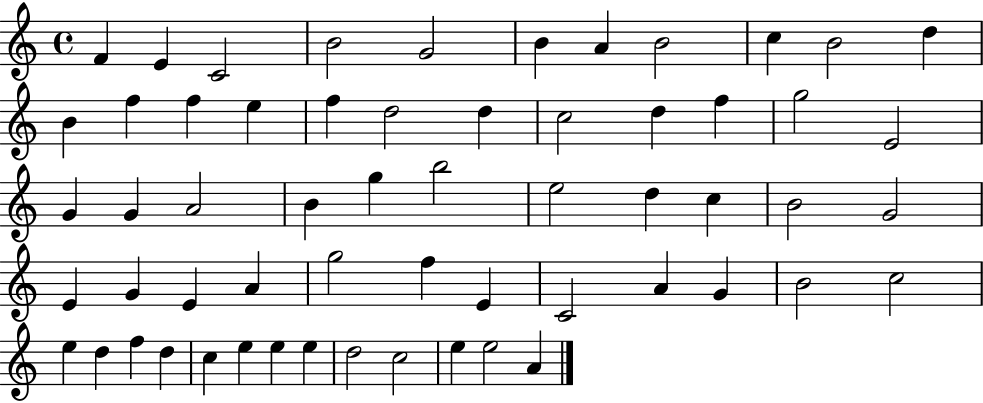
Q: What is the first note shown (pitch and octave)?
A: F4